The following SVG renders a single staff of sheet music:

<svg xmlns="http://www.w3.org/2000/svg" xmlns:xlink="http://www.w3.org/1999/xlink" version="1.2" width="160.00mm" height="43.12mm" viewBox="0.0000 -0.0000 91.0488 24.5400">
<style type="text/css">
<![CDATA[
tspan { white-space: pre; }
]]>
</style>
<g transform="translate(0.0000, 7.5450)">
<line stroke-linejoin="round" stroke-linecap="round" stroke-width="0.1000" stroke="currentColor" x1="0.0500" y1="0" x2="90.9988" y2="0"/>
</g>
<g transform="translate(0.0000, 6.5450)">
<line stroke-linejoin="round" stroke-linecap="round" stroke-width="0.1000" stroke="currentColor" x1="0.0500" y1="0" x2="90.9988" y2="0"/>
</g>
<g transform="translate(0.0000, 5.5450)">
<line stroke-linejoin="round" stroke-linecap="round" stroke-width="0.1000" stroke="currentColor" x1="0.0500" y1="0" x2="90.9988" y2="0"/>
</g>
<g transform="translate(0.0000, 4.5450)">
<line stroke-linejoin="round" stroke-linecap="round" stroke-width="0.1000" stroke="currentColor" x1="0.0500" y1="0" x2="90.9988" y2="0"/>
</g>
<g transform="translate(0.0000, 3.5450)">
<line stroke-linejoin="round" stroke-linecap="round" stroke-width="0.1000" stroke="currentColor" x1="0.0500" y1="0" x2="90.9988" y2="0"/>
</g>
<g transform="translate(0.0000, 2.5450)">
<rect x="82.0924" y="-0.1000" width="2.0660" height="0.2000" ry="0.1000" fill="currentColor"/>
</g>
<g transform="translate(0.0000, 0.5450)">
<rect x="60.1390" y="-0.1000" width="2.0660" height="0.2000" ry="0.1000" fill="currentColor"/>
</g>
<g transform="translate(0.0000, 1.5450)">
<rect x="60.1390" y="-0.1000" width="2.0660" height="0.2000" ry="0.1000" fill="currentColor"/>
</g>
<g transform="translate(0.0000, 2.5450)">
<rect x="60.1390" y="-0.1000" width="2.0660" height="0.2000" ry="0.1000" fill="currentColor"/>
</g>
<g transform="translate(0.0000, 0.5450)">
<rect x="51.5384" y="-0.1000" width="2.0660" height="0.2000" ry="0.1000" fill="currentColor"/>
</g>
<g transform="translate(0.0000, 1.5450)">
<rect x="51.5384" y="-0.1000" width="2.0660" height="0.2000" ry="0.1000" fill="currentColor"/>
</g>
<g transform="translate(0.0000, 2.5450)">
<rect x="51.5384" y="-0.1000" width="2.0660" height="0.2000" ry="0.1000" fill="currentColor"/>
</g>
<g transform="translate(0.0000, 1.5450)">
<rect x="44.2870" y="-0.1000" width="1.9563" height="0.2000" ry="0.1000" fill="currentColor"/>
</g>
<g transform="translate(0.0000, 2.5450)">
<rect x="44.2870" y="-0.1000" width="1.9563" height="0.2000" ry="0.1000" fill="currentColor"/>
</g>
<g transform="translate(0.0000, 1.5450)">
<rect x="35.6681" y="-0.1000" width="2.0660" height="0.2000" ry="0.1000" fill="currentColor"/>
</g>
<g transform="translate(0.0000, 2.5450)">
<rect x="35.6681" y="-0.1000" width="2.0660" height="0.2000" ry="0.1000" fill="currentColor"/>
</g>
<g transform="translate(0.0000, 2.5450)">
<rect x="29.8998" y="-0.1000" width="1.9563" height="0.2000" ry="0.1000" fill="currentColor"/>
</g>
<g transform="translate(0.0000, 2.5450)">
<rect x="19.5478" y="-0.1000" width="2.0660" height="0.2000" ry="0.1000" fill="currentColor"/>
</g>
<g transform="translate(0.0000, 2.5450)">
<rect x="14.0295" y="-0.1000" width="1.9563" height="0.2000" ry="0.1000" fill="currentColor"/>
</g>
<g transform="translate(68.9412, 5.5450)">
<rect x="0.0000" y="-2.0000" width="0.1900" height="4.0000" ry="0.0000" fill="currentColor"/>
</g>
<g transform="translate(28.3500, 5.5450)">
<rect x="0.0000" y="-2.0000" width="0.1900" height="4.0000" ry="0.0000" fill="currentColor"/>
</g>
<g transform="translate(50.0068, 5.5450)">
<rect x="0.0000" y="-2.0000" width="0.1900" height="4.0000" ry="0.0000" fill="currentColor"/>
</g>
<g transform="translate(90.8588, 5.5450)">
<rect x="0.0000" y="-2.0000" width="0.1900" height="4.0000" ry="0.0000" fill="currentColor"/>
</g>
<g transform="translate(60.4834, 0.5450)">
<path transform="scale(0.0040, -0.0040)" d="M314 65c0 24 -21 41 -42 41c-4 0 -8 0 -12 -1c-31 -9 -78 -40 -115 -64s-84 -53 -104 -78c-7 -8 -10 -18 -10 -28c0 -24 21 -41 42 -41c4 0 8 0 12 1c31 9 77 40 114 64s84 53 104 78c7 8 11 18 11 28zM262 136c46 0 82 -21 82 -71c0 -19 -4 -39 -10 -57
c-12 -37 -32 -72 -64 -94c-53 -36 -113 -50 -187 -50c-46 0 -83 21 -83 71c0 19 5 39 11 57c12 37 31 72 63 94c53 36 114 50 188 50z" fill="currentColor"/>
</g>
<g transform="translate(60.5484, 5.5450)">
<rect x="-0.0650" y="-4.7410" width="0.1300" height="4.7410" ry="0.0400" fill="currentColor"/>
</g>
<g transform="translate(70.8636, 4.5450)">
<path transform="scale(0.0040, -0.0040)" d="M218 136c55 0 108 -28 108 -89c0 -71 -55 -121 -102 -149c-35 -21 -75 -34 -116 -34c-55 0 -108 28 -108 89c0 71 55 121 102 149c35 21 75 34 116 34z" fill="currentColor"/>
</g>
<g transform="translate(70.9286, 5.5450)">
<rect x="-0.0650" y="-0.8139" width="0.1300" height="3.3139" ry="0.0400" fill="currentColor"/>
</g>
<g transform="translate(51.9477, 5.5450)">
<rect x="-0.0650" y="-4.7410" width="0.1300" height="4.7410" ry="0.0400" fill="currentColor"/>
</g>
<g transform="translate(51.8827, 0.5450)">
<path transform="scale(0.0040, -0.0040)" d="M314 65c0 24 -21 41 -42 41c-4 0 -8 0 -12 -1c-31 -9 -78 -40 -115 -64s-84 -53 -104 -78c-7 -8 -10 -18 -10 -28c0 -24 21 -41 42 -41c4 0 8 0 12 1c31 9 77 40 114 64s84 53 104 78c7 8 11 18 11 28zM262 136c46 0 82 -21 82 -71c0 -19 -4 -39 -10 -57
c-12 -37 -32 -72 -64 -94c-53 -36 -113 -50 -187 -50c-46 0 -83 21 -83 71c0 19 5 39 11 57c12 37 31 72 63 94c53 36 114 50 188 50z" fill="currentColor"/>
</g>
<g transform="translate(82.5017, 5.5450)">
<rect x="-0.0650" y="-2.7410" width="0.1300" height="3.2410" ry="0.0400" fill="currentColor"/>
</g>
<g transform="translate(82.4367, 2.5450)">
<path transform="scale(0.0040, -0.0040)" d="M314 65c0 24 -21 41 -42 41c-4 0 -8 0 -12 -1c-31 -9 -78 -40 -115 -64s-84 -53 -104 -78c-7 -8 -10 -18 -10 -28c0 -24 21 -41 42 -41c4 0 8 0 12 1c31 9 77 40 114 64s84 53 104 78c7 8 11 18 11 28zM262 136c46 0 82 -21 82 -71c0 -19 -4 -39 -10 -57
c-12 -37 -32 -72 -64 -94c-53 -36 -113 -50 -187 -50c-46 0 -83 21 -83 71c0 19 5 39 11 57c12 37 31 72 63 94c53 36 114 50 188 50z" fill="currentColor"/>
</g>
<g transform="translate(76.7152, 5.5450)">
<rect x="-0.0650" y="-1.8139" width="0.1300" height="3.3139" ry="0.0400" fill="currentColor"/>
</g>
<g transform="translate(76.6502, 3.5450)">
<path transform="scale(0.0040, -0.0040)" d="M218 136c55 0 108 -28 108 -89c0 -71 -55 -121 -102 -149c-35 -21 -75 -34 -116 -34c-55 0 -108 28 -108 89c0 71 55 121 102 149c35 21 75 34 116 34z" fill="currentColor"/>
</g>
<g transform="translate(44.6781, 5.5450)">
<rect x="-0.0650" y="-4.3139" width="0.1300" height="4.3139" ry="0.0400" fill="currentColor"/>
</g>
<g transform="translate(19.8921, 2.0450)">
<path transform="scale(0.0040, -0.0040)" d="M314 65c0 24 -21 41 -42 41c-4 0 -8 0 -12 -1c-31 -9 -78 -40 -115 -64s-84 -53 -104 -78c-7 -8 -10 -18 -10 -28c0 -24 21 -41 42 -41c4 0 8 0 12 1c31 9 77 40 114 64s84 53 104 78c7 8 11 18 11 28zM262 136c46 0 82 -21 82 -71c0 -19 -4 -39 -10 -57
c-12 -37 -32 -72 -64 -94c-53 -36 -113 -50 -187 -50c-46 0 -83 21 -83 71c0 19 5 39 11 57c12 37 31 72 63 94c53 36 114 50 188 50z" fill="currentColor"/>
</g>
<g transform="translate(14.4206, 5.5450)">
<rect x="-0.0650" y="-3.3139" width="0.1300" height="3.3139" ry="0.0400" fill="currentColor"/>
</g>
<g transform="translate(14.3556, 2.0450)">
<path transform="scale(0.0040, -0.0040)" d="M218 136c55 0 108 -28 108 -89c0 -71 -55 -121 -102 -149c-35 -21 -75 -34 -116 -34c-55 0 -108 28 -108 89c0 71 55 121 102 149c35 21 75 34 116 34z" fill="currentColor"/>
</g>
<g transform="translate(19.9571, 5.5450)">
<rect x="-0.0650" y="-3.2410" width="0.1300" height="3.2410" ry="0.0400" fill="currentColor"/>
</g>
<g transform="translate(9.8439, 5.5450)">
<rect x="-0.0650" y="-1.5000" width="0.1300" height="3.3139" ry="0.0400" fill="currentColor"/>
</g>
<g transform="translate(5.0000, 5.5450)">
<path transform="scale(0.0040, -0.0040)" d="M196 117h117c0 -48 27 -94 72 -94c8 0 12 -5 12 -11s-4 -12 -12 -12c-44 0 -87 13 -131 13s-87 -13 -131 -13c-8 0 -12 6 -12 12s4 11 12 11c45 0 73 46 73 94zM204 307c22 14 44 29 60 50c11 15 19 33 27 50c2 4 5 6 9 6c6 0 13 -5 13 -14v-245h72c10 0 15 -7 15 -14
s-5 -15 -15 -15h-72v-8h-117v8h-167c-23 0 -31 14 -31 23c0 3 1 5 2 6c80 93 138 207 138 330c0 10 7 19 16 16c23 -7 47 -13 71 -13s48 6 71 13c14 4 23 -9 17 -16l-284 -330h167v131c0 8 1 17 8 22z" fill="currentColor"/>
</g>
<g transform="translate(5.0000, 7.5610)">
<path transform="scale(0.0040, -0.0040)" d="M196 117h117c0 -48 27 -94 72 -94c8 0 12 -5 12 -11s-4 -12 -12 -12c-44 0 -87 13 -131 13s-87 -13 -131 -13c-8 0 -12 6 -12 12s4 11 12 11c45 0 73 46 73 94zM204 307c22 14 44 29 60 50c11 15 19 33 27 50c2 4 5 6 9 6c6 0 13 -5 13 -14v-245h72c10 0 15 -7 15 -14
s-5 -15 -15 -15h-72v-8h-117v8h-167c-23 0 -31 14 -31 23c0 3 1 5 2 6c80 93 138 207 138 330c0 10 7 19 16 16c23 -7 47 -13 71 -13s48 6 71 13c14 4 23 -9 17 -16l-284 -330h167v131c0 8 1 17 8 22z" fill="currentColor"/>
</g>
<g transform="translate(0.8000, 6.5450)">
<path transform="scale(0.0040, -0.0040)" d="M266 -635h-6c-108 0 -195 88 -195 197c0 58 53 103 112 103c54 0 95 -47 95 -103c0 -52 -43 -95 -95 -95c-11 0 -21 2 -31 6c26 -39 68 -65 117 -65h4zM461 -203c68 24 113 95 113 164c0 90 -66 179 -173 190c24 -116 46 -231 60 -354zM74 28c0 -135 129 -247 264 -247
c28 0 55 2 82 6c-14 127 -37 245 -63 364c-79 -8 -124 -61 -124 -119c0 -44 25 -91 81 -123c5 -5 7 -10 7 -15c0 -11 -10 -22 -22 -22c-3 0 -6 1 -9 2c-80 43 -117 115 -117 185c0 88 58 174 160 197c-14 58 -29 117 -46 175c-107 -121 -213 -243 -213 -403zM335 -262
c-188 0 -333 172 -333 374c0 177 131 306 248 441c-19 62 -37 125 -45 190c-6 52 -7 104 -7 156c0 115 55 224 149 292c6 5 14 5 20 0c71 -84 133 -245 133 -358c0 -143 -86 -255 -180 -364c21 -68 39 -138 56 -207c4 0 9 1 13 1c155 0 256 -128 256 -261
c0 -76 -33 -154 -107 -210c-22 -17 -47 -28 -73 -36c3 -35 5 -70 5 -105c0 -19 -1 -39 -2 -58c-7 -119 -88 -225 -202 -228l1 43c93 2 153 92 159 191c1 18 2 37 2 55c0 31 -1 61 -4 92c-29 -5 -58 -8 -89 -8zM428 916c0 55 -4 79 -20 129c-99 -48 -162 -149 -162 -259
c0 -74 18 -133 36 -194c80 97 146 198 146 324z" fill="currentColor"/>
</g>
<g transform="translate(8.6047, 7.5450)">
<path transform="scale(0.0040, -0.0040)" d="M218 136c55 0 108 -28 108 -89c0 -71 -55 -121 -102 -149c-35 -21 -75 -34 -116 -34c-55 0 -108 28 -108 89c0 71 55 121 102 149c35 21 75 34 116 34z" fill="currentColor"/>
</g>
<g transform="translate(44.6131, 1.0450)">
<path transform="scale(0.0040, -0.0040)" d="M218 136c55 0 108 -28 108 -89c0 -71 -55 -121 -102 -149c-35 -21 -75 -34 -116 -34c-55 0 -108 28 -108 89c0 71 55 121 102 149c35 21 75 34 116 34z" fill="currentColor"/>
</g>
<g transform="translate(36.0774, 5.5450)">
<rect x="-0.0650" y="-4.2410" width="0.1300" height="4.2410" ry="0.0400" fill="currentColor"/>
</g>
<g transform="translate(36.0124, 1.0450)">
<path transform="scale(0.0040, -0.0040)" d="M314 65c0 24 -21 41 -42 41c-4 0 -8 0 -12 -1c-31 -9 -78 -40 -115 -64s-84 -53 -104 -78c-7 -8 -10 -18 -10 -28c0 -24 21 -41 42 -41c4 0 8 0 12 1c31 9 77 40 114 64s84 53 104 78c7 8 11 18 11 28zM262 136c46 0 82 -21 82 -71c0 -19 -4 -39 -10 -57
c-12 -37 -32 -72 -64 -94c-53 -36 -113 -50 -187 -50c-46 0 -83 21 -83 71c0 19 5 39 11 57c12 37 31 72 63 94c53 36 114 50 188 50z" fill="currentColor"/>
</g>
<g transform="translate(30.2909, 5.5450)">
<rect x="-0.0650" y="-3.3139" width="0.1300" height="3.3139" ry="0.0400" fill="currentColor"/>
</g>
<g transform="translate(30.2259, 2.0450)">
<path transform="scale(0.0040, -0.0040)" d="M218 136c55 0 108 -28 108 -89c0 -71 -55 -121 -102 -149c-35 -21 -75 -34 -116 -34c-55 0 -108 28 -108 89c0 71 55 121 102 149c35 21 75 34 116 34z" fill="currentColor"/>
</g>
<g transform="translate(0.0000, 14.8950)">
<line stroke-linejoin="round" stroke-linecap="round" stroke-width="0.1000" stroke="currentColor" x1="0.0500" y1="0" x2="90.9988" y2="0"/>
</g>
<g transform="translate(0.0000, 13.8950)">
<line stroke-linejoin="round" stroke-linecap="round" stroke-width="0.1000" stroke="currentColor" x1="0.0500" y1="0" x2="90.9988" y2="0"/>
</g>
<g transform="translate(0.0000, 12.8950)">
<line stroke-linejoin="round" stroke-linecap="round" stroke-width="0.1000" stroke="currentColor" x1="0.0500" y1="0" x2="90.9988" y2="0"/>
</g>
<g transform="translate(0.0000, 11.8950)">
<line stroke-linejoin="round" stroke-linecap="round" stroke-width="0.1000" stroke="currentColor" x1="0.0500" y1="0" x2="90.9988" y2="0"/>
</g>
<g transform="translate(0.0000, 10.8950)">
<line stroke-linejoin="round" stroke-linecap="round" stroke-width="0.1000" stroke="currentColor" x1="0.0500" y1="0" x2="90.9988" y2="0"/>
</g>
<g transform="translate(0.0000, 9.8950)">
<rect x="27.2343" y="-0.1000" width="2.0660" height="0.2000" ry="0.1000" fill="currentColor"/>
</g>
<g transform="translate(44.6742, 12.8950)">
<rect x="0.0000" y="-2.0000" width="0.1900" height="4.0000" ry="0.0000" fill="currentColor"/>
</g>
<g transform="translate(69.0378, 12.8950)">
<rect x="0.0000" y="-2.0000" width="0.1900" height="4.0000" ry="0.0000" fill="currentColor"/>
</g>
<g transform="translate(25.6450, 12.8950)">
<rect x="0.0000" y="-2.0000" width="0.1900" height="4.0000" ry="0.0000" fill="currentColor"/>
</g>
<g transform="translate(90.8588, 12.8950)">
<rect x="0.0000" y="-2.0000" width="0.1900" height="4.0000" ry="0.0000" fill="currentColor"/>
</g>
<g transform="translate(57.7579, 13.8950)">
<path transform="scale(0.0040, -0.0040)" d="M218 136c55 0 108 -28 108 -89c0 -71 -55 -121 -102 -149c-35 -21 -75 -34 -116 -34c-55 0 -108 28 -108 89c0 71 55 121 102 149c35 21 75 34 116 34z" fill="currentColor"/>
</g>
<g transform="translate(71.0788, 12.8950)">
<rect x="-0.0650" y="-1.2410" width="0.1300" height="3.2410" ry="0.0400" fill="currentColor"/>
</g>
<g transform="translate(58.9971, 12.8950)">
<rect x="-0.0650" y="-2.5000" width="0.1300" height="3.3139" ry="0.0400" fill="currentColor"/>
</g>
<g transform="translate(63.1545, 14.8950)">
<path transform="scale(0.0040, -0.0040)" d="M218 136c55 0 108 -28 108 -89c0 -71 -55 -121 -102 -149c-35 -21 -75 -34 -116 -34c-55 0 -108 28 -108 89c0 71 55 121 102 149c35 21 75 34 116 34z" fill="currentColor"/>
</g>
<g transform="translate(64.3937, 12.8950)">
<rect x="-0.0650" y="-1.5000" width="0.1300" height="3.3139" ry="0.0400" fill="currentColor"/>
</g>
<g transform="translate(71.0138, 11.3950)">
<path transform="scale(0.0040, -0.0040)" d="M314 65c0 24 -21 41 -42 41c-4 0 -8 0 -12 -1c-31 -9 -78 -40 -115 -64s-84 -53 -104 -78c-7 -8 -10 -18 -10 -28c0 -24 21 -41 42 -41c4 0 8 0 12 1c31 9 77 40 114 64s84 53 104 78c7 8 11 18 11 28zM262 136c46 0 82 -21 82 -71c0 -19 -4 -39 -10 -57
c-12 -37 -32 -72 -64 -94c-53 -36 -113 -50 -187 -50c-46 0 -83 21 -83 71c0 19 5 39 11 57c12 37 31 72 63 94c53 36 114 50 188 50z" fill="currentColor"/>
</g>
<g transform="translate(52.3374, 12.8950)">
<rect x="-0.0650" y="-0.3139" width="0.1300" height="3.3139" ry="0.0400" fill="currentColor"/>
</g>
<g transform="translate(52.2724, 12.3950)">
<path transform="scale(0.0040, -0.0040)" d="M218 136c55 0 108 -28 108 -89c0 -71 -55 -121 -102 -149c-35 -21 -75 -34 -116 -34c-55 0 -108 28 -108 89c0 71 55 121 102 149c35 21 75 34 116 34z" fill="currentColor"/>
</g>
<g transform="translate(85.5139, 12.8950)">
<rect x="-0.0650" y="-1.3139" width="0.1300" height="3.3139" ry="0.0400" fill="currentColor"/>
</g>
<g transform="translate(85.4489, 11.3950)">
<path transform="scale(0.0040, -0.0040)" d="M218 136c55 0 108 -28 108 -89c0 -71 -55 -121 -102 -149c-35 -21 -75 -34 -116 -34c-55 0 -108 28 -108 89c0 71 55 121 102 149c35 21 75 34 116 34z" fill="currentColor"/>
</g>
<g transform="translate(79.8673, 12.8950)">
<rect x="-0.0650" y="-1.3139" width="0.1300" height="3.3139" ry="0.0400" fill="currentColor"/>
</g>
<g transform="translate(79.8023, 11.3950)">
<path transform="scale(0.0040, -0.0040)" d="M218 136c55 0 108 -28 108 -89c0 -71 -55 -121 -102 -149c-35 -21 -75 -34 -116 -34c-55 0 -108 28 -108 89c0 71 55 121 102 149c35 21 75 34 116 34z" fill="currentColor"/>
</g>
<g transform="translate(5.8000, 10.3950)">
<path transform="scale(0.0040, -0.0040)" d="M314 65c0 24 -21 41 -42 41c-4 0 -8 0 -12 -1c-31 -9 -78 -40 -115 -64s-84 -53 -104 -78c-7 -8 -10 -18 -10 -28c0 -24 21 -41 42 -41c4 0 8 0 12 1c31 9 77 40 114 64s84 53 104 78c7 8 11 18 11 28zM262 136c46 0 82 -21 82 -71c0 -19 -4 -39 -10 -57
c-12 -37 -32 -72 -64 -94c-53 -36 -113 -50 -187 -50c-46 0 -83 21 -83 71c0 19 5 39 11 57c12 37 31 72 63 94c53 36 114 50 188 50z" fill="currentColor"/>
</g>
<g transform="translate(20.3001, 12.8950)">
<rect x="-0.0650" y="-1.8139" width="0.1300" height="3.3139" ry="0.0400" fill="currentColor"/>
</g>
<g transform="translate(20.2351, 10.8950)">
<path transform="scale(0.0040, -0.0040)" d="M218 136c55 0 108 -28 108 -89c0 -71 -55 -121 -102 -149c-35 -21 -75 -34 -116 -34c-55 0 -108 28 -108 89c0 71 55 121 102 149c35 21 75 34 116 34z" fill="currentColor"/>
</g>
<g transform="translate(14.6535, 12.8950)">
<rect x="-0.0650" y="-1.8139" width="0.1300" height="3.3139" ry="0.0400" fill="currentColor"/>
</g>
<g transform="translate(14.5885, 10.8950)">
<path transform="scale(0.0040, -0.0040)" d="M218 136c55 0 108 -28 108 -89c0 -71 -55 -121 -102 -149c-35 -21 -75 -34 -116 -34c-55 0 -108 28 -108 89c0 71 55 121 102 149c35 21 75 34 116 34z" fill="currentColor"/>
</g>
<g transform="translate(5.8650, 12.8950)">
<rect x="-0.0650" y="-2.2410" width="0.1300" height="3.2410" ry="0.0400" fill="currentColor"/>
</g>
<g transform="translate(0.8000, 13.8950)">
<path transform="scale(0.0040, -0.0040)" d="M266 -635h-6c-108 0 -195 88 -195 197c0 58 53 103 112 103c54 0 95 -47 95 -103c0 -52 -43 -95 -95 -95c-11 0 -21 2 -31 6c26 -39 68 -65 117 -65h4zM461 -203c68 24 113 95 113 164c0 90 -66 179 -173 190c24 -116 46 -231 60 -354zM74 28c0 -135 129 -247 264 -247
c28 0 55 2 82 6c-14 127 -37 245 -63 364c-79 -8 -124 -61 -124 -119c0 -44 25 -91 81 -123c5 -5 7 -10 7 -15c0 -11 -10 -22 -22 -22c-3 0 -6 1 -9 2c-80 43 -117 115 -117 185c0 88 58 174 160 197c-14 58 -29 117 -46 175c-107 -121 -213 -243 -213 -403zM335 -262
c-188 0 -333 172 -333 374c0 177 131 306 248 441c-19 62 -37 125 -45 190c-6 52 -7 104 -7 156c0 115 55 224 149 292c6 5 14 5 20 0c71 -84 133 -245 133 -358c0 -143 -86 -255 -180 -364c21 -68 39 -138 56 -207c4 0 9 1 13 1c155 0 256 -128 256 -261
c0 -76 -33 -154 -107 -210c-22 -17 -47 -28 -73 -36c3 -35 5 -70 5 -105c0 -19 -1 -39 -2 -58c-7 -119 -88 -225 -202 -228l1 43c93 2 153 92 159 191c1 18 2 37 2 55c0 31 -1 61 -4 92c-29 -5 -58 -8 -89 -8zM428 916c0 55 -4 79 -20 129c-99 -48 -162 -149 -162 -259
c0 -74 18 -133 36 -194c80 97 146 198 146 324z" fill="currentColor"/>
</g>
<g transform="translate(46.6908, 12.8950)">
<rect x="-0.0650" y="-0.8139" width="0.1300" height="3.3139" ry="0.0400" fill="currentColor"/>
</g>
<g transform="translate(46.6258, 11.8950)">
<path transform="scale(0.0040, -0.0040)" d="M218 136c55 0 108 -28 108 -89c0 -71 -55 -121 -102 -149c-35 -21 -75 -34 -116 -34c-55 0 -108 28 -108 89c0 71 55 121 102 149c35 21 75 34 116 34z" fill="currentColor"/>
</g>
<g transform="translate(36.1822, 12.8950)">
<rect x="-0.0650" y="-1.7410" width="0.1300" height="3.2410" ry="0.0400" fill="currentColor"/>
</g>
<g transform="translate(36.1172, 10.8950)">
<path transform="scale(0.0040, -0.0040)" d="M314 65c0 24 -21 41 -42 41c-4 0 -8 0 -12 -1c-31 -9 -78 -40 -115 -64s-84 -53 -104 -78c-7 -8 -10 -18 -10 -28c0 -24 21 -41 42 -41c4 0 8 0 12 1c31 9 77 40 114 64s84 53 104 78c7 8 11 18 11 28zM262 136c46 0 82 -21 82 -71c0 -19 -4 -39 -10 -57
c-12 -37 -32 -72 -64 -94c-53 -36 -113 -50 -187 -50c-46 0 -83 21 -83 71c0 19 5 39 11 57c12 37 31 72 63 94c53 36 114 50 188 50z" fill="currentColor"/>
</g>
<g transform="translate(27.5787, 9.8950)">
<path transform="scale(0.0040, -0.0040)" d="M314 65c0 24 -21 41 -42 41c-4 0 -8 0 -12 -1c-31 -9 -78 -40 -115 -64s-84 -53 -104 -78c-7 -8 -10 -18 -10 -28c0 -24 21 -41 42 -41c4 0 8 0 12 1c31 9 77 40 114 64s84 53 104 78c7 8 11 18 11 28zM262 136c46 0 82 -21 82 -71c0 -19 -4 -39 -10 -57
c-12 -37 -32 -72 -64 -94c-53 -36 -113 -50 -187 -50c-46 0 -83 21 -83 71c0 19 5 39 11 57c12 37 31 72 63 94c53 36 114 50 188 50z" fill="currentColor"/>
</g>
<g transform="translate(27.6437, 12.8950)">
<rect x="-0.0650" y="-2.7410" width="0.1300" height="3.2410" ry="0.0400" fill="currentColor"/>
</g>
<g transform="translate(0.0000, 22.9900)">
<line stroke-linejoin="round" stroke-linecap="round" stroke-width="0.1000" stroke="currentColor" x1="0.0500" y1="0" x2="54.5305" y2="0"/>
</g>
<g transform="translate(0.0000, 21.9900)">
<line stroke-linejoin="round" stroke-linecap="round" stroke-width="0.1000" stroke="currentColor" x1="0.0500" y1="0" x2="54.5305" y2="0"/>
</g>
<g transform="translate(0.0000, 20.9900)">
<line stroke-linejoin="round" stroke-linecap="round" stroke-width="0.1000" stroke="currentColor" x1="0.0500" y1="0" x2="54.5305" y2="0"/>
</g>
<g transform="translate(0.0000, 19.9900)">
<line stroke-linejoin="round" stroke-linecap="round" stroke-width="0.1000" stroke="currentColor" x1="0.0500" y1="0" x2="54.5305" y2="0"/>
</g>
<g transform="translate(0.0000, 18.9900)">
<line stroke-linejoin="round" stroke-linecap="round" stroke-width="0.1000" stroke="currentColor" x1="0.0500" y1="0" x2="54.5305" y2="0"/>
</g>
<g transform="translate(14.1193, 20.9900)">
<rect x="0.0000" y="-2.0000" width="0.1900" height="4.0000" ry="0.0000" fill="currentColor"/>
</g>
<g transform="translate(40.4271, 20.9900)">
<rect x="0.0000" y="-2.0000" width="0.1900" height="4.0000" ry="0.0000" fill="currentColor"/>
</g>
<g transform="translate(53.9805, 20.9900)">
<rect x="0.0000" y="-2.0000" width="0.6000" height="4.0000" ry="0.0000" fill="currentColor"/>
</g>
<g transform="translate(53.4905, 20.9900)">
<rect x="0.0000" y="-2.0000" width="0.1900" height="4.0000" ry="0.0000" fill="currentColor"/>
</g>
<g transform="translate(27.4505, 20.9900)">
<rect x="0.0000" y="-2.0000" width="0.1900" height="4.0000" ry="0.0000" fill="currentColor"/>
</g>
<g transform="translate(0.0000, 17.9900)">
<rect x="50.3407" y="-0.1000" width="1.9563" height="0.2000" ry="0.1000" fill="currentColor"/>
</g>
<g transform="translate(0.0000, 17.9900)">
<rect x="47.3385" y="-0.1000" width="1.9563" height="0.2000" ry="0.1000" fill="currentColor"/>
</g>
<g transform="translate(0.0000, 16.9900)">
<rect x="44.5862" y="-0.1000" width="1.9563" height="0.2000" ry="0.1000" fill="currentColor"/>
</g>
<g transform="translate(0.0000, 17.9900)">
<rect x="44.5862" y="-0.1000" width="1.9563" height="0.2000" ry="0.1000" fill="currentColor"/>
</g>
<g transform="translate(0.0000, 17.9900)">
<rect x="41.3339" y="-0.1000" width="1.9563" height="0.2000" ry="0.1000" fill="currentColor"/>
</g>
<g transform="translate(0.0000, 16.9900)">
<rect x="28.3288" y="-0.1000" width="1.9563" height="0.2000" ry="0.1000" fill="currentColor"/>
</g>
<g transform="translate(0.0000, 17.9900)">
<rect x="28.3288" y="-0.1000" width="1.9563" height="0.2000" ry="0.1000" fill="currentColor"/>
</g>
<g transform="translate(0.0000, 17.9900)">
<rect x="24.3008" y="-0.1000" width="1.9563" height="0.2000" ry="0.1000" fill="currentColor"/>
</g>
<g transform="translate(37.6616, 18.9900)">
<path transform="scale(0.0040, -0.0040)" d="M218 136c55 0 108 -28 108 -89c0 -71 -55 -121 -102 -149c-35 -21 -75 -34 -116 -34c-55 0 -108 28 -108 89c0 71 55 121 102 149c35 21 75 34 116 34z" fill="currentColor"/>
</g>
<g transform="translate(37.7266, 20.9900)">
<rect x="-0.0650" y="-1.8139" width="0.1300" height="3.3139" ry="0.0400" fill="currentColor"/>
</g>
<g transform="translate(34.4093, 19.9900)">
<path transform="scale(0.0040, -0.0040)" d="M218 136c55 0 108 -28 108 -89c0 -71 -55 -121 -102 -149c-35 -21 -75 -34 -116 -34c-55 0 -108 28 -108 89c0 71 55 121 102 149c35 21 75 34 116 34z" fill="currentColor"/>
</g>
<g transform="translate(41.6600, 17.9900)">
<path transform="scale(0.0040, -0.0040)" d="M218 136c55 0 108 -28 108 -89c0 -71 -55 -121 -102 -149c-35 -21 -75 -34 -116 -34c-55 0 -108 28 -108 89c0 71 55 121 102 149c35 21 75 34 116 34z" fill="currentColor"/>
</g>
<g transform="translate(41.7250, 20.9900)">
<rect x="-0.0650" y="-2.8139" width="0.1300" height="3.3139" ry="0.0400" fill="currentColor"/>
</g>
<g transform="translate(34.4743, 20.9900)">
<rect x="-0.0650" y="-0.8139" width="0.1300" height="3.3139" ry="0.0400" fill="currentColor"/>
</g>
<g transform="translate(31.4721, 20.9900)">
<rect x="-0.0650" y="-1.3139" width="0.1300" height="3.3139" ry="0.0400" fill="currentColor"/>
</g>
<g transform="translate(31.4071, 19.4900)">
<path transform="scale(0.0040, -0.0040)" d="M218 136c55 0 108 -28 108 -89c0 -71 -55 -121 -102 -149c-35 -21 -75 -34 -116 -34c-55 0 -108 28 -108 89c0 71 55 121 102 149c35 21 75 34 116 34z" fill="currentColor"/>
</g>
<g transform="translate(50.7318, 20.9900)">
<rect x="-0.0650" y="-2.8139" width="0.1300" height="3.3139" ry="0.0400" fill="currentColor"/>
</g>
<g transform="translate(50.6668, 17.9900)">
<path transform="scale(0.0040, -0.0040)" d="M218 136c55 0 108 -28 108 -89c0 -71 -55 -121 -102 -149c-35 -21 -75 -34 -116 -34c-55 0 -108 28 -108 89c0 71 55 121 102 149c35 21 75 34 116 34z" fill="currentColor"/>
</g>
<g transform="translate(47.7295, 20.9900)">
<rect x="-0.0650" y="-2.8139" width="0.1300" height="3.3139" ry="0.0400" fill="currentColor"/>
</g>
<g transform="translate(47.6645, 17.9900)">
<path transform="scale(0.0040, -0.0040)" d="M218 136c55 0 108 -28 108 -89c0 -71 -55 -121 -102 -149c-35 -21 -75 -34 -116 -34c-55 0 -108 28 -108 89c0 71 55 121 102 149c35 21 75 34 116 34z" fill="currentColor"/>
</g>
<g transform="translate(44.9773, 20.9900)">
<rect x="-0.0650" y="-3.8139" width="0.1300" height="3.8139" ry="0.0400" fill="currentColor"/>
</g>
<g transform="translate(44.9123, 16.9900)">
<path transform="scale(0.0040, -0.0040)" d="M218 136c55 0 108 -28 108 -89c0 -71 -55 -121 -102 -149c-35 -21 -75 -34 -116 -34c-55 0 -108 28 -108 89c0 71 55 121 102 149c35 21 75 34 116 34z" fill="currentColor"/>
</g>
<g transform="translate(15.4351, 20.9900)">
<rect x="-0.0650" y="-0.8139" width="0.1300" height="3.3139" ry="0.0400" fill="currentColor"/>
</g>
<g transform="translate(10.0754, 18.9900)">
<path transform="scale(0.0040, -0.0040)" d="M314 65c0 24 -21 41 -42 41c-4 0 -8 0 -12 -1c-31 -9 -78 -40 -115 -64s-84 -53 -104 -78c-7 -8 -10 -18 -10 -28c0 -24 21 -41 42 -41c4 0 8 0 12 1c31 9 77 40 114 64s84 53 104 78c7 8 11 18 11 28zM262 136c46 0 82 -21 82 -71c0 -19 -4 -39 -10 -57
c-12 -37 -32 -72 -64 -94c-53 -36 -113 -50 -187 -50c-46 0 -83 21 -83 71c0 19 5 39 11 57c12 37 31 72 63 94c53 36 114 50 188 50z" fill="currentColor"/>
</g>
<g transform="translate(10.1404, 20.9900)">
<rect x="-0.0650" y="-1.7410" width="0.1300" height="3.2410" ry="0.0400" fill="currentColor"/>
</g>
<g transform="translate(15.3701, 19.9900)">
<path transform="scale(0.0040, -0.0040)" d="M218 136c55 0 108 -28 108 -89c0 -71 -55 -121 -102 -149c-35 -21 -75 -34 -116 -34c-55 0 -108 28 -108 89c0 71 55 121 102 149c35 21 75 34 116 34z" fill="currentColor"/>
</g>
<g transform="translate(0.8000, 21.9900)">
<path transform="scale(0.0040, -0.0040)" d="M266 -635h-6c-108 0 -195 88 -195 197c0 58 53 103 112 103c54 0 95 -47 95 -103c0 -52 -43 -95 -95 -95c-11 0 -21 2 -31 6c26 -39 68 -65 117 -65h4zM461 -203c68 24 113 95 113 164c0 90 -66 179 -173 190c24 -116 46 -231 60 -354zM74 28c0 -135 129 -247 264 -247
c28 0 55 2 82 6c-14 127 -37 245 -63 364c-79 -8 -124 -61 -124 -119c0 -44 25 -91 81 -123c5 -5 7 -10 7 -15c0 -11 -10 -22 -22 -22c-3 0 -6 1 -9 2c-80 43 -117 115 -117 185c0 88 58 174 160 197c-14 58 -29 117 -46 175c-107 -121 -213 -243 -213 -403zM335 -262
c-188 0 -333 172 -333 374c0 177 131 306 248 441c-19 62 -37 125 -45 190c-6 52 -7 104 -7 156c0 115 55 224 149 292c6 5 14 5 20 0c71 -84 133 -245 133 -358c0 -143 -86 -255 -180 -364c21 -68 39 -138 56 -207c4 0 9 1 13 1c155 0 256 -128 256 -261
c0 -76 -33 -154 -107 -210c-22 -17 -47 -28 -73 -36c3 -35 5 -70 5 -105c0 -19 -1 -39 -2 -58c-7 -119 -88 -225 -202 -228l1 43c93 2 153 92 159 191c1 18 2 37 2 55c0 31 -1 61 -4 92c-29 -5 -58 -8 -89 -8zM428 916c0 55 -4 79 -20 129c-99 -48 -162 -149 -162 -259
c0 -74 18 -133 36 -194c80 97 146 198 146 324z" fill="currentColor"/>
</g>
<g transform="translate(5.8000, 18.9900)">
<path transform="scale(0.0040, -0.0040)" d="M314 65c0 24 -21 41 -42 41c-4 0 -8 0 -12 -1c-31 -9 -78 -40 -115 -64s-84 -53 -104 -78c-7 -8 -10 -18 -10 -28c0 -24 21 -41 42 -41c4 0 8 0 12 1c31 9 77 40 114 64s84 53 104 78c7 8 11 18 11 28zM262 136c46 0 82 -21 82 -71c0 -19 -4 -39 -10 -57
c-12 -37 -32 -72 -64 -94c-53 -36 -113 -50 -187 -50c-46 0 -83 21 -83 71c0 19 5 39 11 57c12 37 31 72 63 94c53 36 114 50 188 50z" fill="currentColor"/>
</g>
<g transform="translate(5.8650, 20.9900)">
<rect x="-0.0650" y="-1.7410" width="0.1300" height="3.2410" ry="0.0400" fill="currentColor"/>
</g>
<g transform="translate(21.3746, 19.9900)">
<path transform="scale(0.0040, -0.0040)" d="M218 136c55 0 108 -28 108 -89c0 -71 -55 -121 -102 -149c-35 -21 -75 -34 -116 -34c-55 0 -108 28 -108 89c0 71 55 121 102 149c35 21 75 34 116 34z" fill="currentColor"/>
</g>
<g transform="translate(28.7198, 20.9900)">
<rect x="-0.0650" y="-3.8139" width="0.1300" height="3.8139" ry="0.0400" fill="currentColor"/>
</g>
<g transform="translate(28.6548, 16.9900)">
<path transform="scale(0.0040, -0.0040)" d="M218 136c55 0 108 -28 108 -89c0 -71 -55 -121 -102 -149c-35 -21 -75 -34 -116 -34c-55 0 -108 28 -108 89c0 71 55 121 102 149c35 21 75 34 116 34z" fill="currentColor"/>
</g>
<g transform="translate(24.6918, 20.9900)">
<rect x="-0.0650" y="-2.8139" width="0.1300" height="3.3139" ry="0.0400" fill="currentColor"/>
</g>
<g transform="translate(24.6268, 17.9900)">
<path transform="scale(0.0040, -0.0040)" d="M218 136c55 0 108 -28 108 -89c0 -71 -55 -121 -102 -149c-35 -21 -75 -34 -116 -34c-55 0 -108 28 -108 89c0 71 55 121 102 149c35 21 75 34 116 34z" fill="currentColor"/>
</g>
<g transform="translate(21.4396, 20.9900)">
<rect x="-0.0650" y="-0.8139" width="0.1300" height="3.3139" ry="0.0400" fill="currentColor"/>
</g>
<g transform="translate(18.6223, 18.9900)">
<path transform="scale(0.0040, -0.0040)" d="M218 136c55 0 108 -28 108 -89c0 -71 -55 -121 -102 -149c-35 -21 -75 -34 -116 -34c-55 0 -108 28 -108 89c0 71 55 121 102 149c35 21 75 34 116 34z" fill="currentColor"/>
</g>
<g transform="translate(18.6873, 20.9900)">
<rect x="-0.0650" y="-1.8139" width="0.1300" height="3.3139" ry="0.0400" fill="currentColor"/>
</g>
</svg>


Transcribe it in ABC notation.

X:1
T:
M:4/4
L:1/8
K:C
E2 b2 b4 | b2 d'4 d'2 | e'4 e'4 | d2 f2 a4 |
g4 f2 f2 | a4 f4 | d2 c2 G2 E2 | e4 e2 e2 |
f4 f4 | d2 f2 d2 a2 | c'2 e2 d2 f2 | a2 c'2 a2 a2 |]